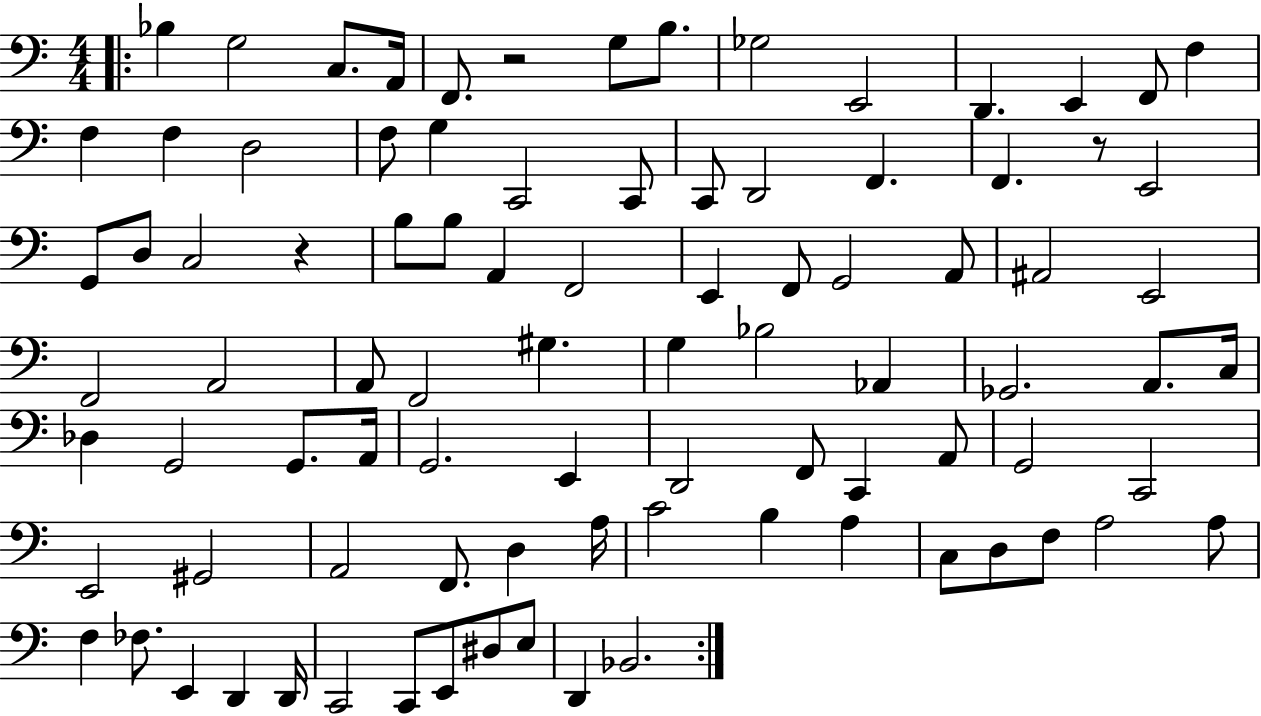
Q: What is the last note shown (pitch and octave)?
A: Bb2